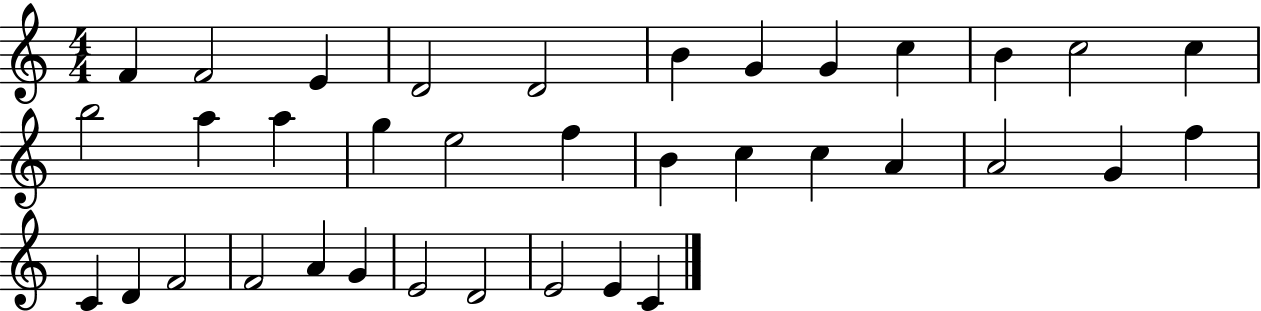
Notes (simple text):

F4/q F4/h E4/q D4/h D4/h B4/q G4/q G4/q C5/q B4/q C5/h C5/q B5/h A5/q A5/q G5/q E5/h F5/q B4/q C5/q C5/q A4/q A4/h G4/q F5/q C4/q D4/q F4/h F4/h A4/q G4/q E4/h D4/h E4/h E4/q C4/q